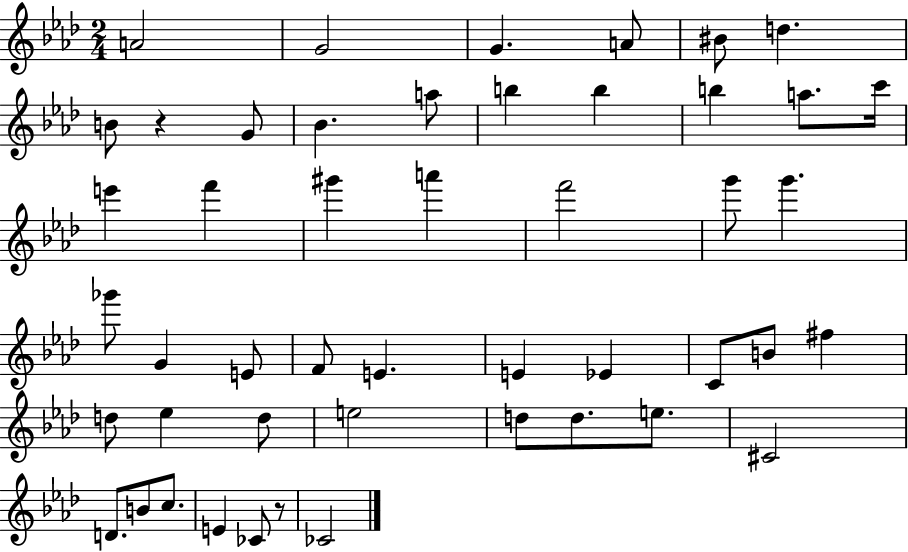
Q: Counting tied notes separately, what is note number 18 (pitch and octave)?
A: G#6